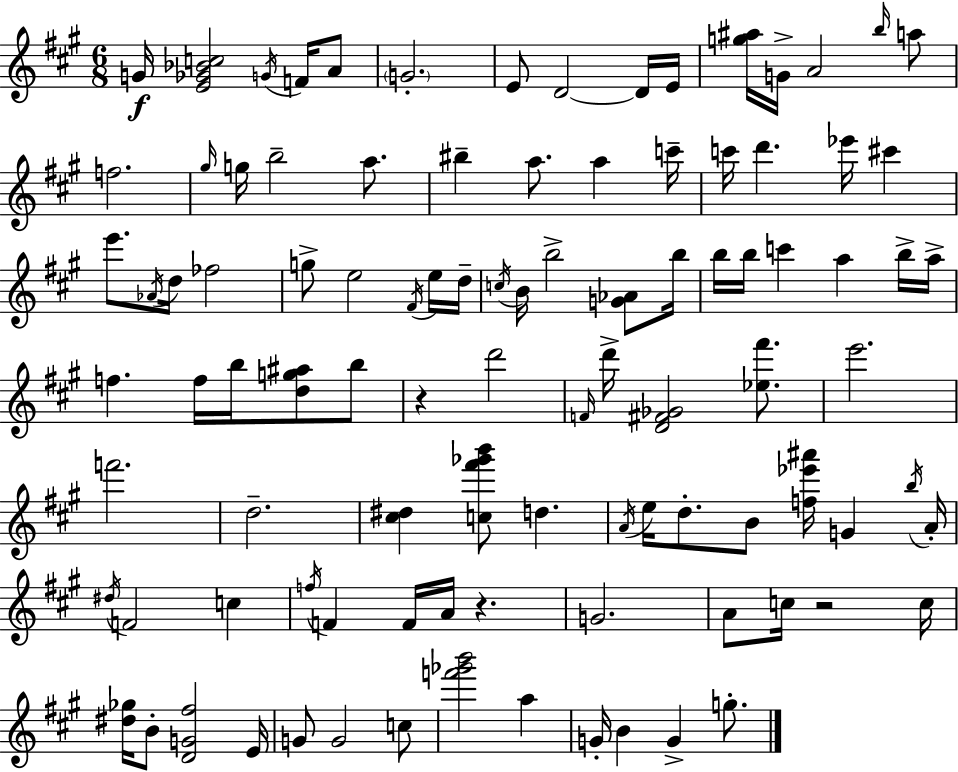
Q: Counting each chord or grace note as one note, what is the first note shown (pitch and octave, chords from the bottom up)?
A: G4